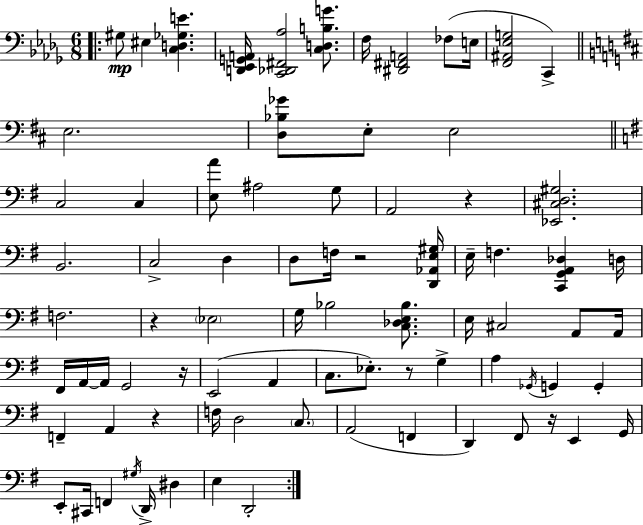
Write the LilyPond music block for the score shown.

{
  \clef bass
  \numericTimeSignature
  \time 6/8
  \key bes \minor
  \repeat volta 2 { \bar ".|:" gis8\mp eis4 <c d ges e'>4. | <d, ees, g, a,>16 <c, des, fis, aes>2 <c d b g'>8. | f16 <dis, fis, a,>2 fes8( e16 | <f, ais, ees g>2 c,4->) | \break \bar "||" \break \key d \major e2. | <d bes ges'>8 e8-. e2 | \bar "||" \break \key g \major c2 c4 | <e a'>8 ais2 g8 | a,2 r4 | <ees, cis d gis>2. | \break b,2. | c2-> d4 | d8 f16 r2 <d, aes, e gis>16 | e16-- f4. <c, g, a, des>4 d16 | \break f2. | r4 \parenthesize ees2 | g16 bes2 <c des e bes>8. | e16 cis2 a,8 a,16 | \break fis,16 a,16~ a,16 g,2 r16 | e,2( a,4 | c8. ees8.-.) r8 g4-> | a4 \acciaccatura { ges,16 } g,4 g,4-. | \break f,4-- a,4 r4 | f16 d2 \parenthesize c8. | a,2( f,4 | d,4) fis,8 r16 e,4 g,16 | \break e,8-. cis,16 f,4 \acciaccatura { gis16 } d,16-> dis4 | e4 d,2-. | }
}